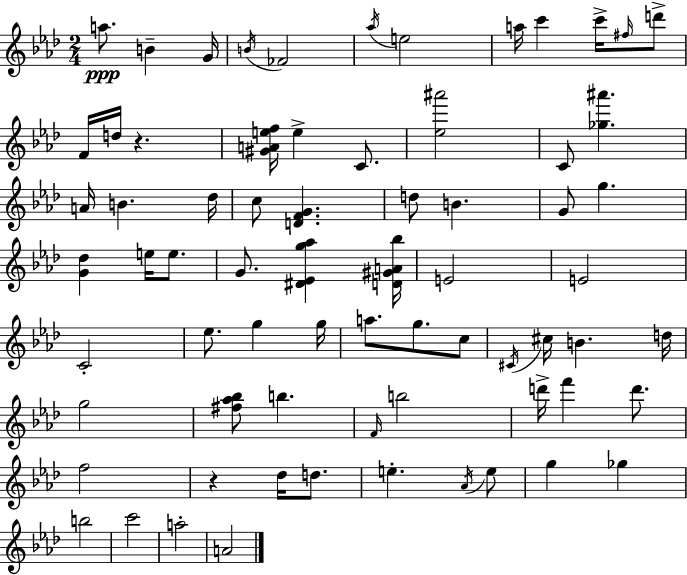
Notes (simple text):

A5/e. B4/q G4/s {B4/s} Fb4/h {Ab5/s} E5/h A5/s C6/q C6/s {F#5/s} D6/e F4/s D5/s R/q. [G#4,A4,E5,F5]/s E5/q C4/e. [Eb5,A#6]/h C4/e [Gb5,A#6]/q. A4/s B4/q. Db5/s C5/e [D4,F4,G4]/q. D5/e B4/q. G4/e G5/q. [G4,Db5]/q E5/s E5/e. G4/e. [D#4,Eb4,G5,Ab5]/q [D4,G#4,A4,Bb5]/s E4/h E4/h C4/h Eb5/e. G5/q G5/s A5/e. G5/e. C5/e {C#4/s} C#5/s B4/q. D5/s G5/h [F#5,Ab5,Bb5]/e B5/q. {F4/s} B5/h D6/s F6/q D6/e. F5/h R/q Db5/s D5/e. E5/q. {Ab4/s} E5/e G5/q Gb5/q B5/h C6/h A5/h A4/h